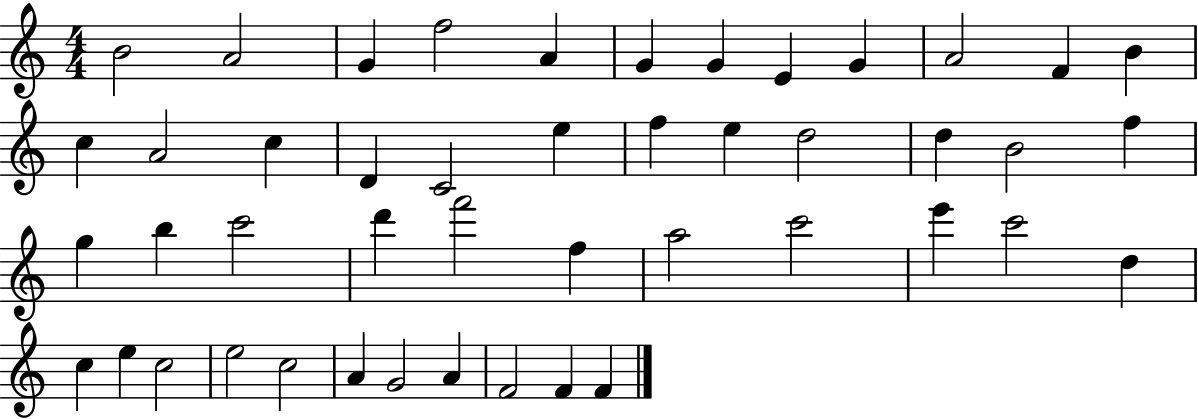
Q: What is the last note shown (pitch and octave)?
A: F4